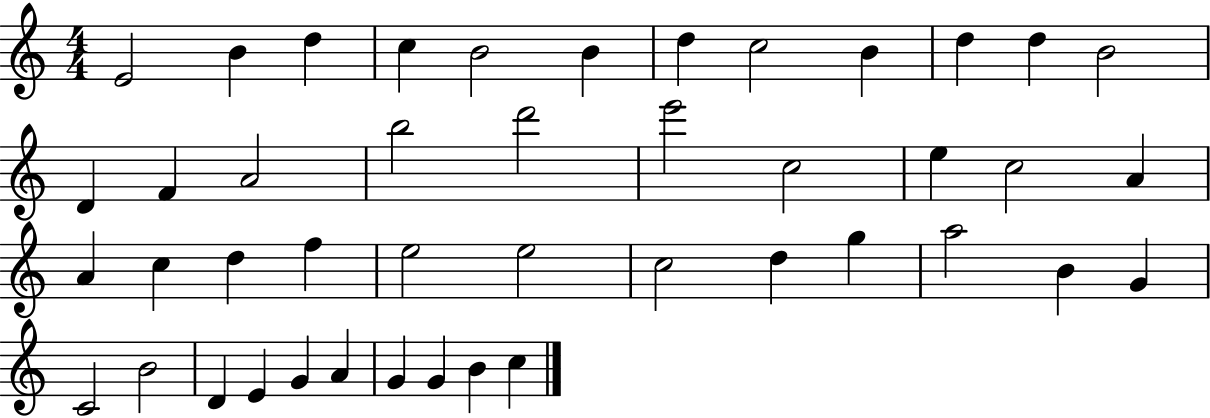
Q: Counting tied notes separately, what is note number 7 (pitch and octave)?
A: D5